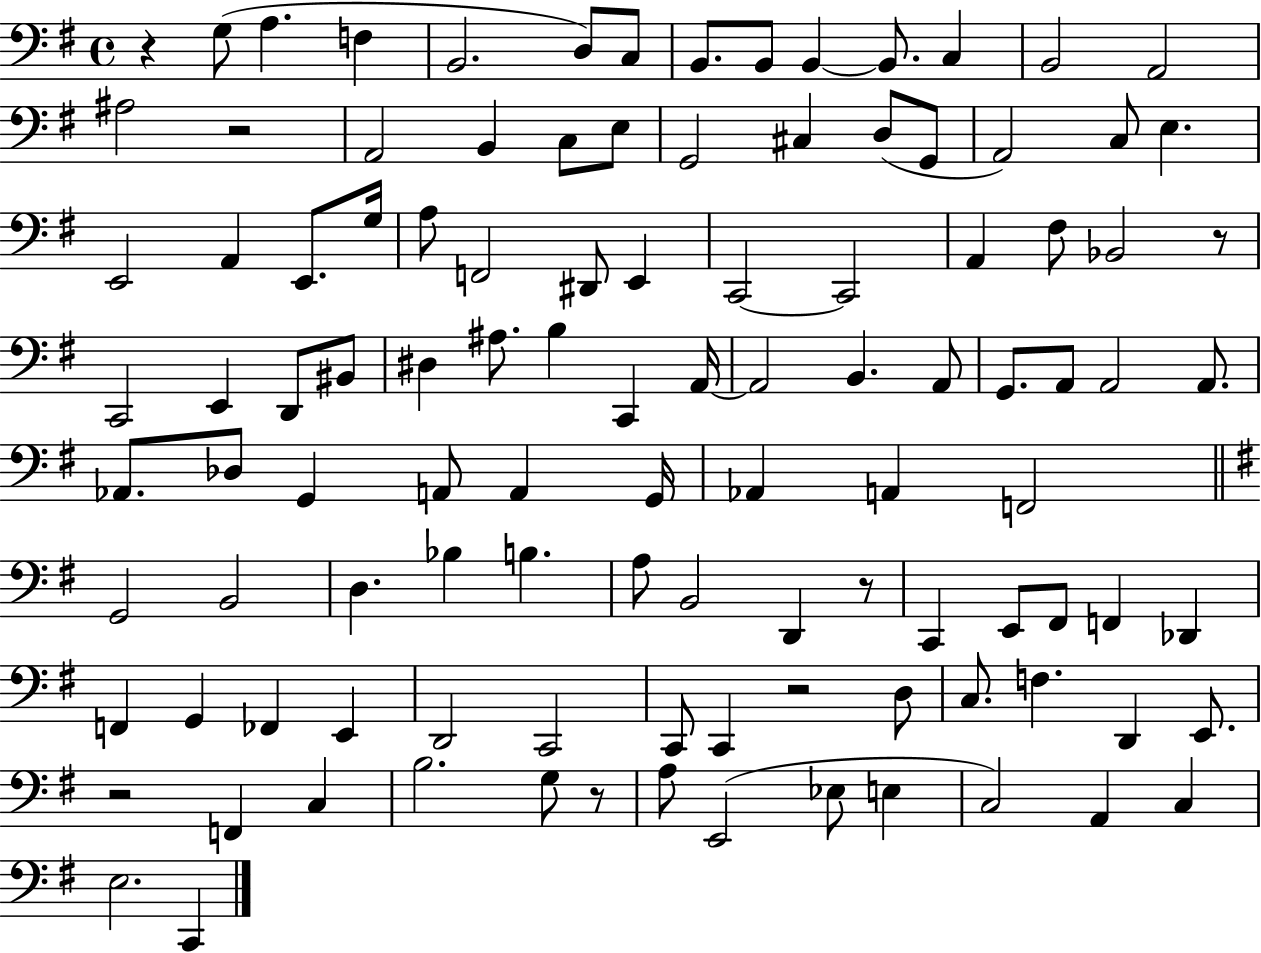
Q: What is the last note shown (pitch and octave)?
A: C2